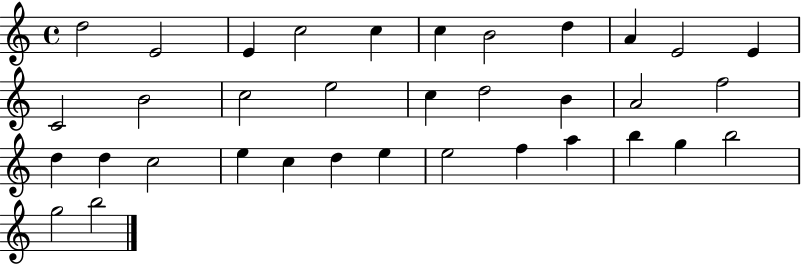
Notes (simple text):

D5/h E4/h E4/q C5/h C5/q C5/q B4/h D5/q A4/q E4/h E4/q C4/h B4/h C5/h E5/h C5/q D5/h B4/q A4/h F5/h D5/q D5/q C5/h E5/q C5/q D5/q E5/q E5/h F5/q A5/q B5/q G5/q B5/h G5/h B5/h